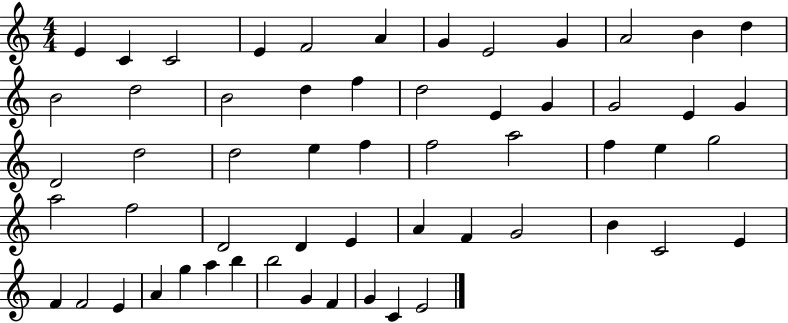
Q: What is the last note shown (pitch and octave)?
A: E4